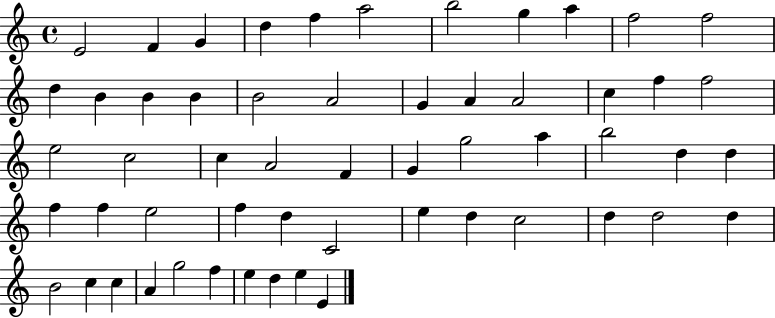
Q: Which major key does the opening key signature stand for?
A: C major